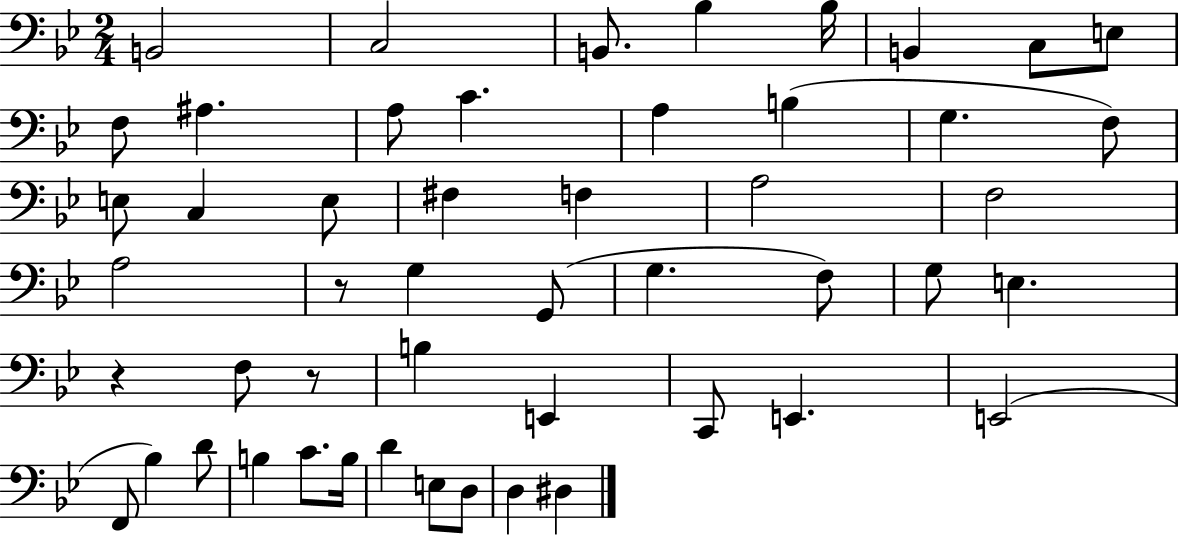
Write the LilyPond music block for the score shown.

{
  \clef bass
  \numericTimeSignature
  \time 2/4
  \key bes \major
  b,2 | c2 | b,8. bes4 bes16 | b,4 c8 e8 | \break f8 ais4. | a8 c'4. | a4 b4( | g4. f8) | \break e8 c4 e8 | fis4 f4 | a2 | f2 | \break a2 | r8 g4 g,8( | g4. f8) | g8 e4. | \break r4 f8 r8 | b4 e,4 | c,8 e,4. | e,2( | \break f,8 bes4) d'8 | b4 c'8. b16 | d'4 e8 d8 | d4 dis4 | \break \bar "|."
}